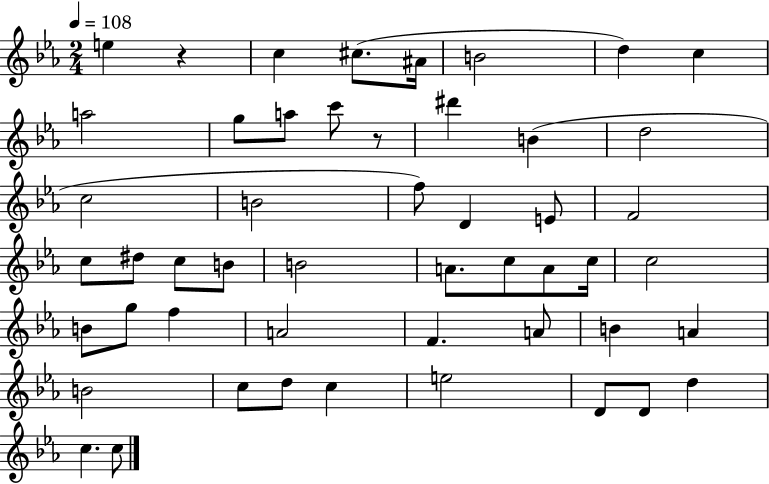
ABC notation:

X:1
T:
M:2/4
L:1/8
Q:1/4=108
K:Eb
=e2 z2 | c2 (^c3/2 ^A/2 | =B4 | d2) c2 |
=a4 | g =a c' z | ^d'2 (=B2 | d4 |
c4 | =B4 | f) D2 =E | F4 |
c ^d c =B | =B4 | =A3/2 c =A c/2 | c4 |
=B g f2 | =A4 | F3 =A | =B2 =A2 |
=B4 | c d c2 | =e4 | D D d2 |
c3 c |]